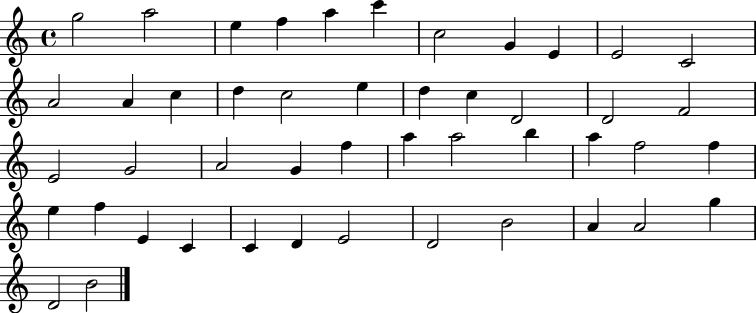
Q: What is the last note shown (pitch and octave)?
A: B4